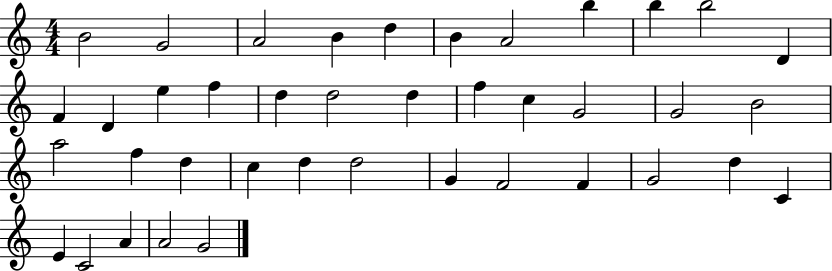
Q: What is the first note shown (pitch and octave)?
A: B4